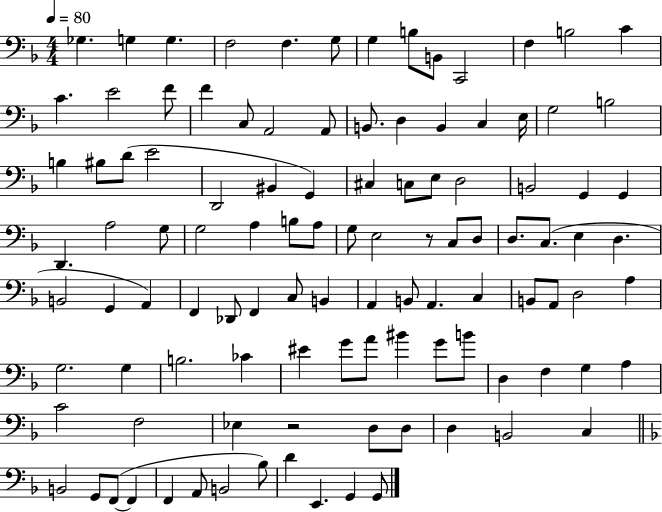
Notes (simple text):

Gb3/q. G3/q G3/q. F3/h F3/q. G3/e G3/q B3/e B2/e C2/h F3/q B3/h C4/q C4/q. E4/h F4/e F4/q C3/e A2/h A2/e B2/e. D3/q B2/q C3/q E3/s G3/h B3/h B3/q B#3/e D4/e E4/h D2/h B#2/q G2/q C#3/q C3/e E3/e D3/h B2/h G2/q G2/q D2/q. A3/h G3/e G3/h A3/q B3/e A3/e G3/e E3/h R/e C3/e D3/e D3/e. C3/e. E3/q D3/q. B2/h G2/q A2/q F2/q Db2/e F2/q C3/e B2/q A2/q B2/e A2/q. C3/q B2/e A2/e D3/h A3/q G3/h. G3/q B3/h. Cb4/q E#4/q G4/e A4/e B#4/q G4/e B4/e D3/q F3/q G3/q A3/q C4/h F3/h Eb3/q R/h D3/e D3/e D3/q B2/h C3/q B2/h G2/e F2/e F2/q F2/q A2/e B2/h Bb3/e D4/q E2/q. G2/q G2/e